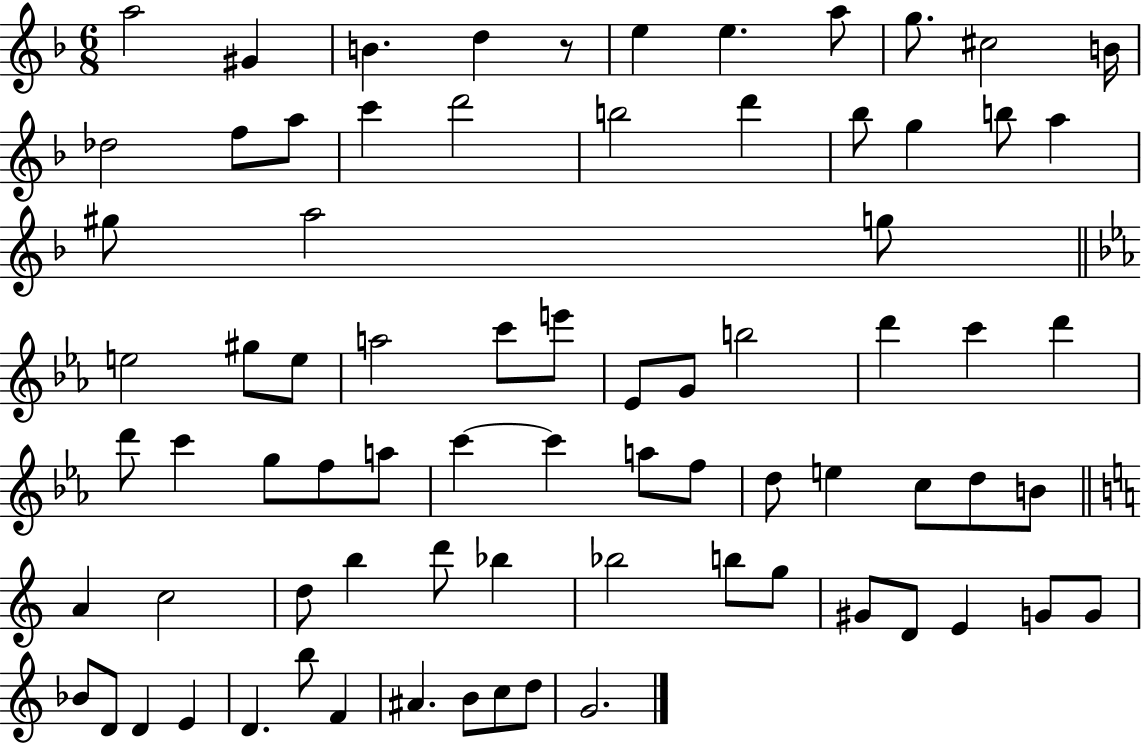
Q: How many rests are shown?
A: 1